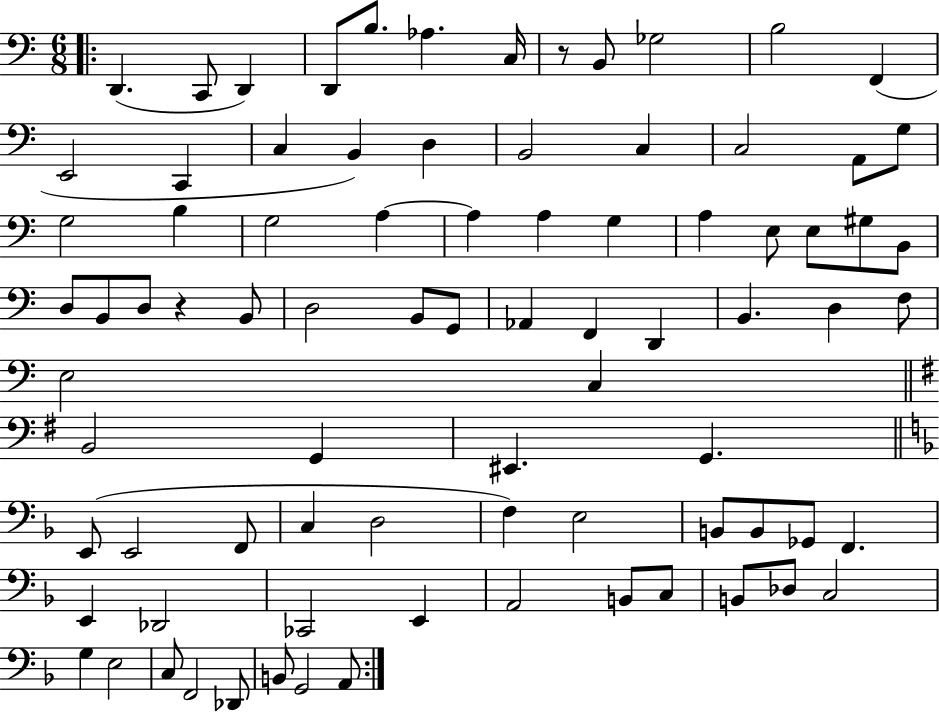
{
  \clef bass
  \numericTimeSignature
  \time 6/8
  \key c \major
  \repeat volta 2 { \bar ".|:" d,4.( c,8 d,4) | d,8 b8. aes4. c16 | r8 b,8 ges2 | b2 f,4( | \break e,2 c,4 | c4 b,4) d4 | b,2 c4 | c2 a,8 g8 | \break g2 b4 | g2 a4~ | a4 a4 g4 | a4 e8 e8 gis8 b,8 | \break d8 b,8 d8 r4 b,8 | d2 b,8 g,8 | aes,4 f,4 d,4 | b,4. d4 f8 | \break e2 c4 | \bar "||" \break \key e \minor b,2 g,4 | eis,4. g,4. | \bar "||" \break \key f \major e,8( e,2 f,8 | c4 d2 | f4) e2 | b,8 b,8 ges,8 f,4. | \break e,4 des,2 | ces,2 e,4 | a,2 b,8 c8 | b,8 des8 c2 | \break g4 e2 | c8 f,2 des,8 | b,8 g,2 a,8 | }
}